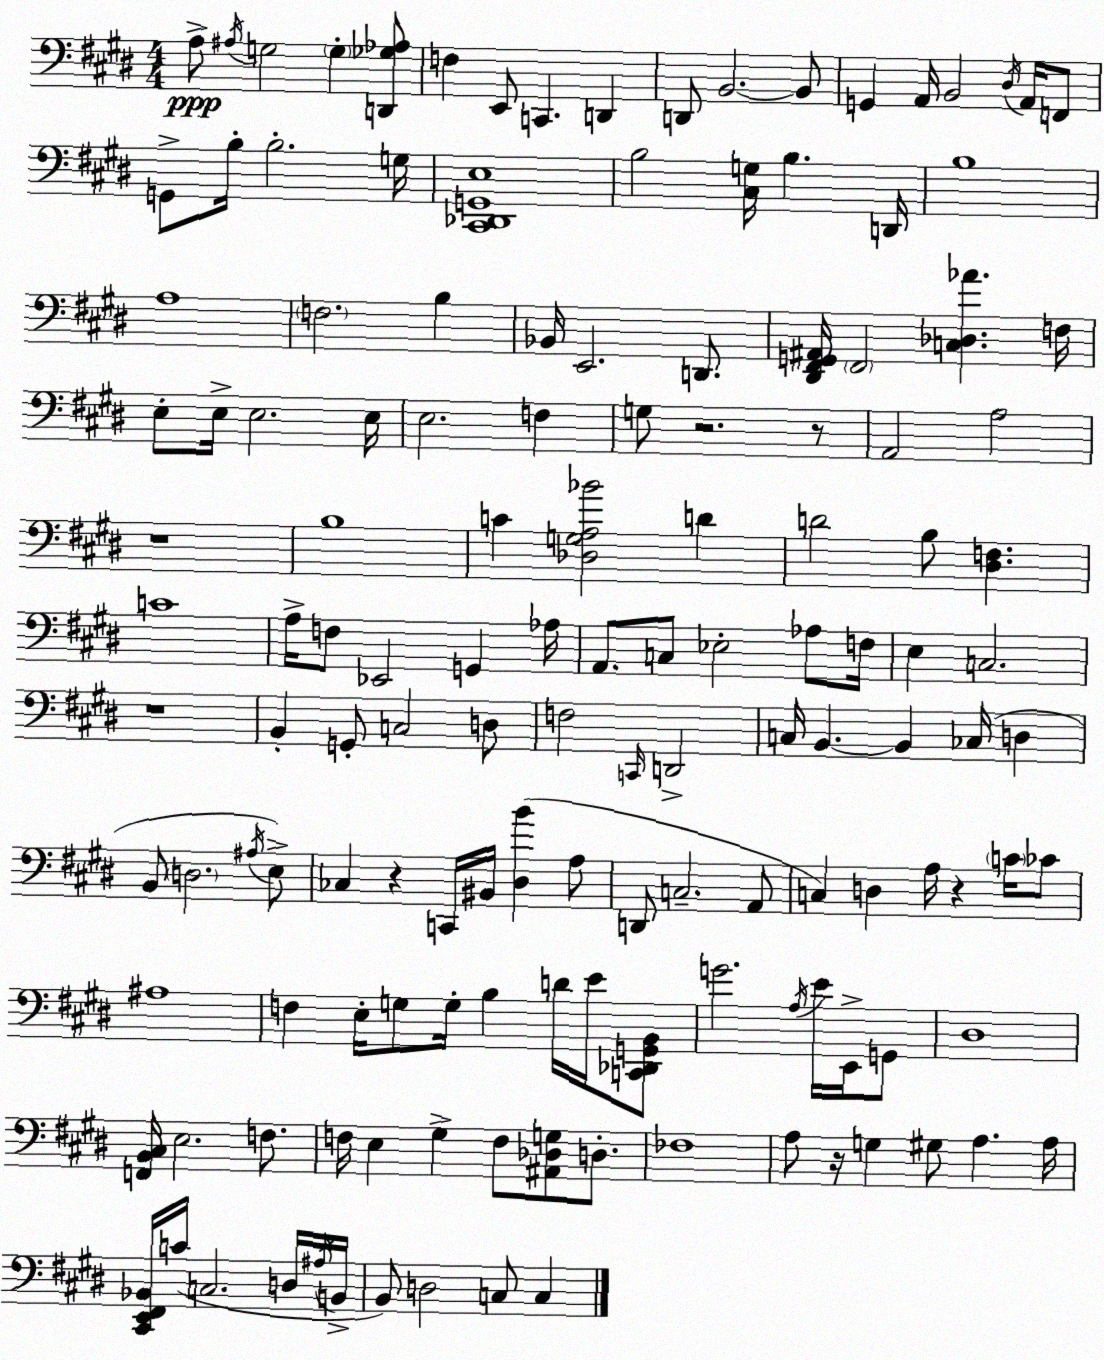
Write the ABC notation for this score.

X:1
T:
M:4/4
L:1/8
K:E clef=bass
!ppp!!accent!A, {/^A,/2} =G,4 .=G,2 [=D,,_G,_A,] | =F,2 E,, =C,,3 =D,,2 | =D,, B,,6- B,, | =G,,2 A,,/2 B,,4 {/D,/2} A,,/2 =F,, |
!accent!=G,, .B,/2 .B,6 =G,/2 | [C,,_D,,=G,,E,]8 | B,4 [C,=G,]/2 B,3 =D,,/2 | B,8 |
A,8 | =F,6 B,2 | _B,,/2 E,,6 =D,,3/2 | [D,,F,,=G,,^A,,]/2 F,,4 [=C,_D,_A]3 =F,/2 |
.E, !accent!E,/2 E,6 E,/2 | E,6 =F,2 | =G, z6 z | A,,4 A,4 |
z8 | B,8 | =C2 [_D,=G,A,_B]4 =D2 | =D4 B, [^D,=F,]3 |
=C8 | !accent!A,/2 =F, _E,,4 =G,,2 _A,/2 | A,,3/2 =C, ._E,4 _A, =F,/2 | E,2 =C,6 |
z8 | .B,,2 .=G,, =C,4 =D, | =F,4 {=C,,/2} !accent!=D,,4 | =C,/2 B,,3- B,,2 (_C,/2 =D,2 |
B,, =D,6 {/^A,/2} !accent!E,) | _C,2 z2 =C,,/2 ^B,,/2 ([D,=B]2 A, | =D,, !tenuto!=C,6 A,, | =C,2) =D,2 A,/2 z2 =C/2 _C |
^A,8 | =F,2 .E,/2 =G, .=G,/2 B,2 =D/2 E/2 [=C,,_D,,=G,,B,,] | =G6 {/A,/2} E/2 !accent!E,,/2 =G,, | D,8 |
[=F,,B,,C,]/2 E,6 =F,3/2 | =F,/2 E,2 !accent!G,2 =F, [^A,,_D,=G,] .=D,3/2 | _F,8 | A, z/2 =G,2 ^G, A,3 A,/2 |
[C,,E,,F,,_B,,]/2 (=C/2 =C,6 =D,/2 {/^A,/2} !accent!=B,,/2 | B,,) =D,4 =C, =C,2 |]